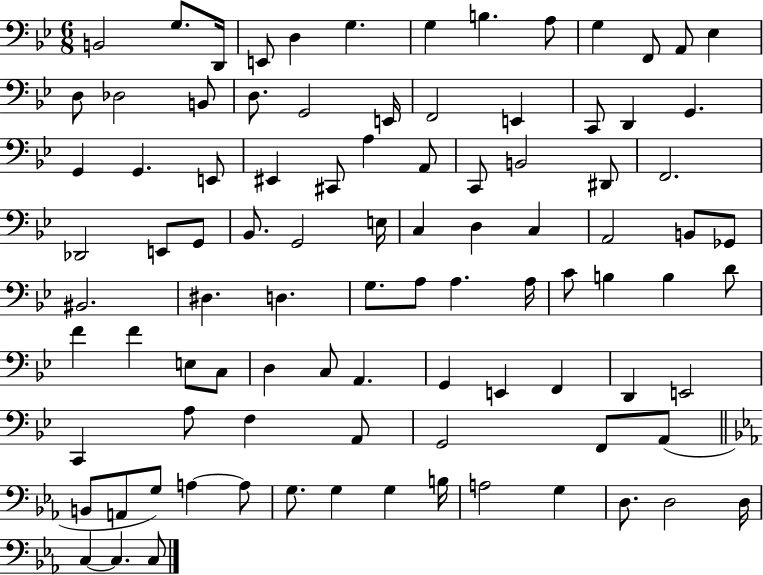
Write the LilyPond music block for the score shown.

{
  \clef bass
  \numericTimeSignature
  \time 6/8
  \key bes \major
  b,2 g8. d,16 | e,8 d4 g4. | g4 b4. a8 | g4 f,8 a,8 ees4 | \break d8 des2 b,8 | d8. g,2 e,16 | f,2 e,4 | c,8 d,4 g,4. | \break g,4 g,4. e,8 | eis,4 cis,8 a4 a,8 | c,8 b,2 dis,8 | f,2. | \break des,2 e,8 g,8 | bes,8. g,2 e16 | c4 d4 c4 | a,2 b,8 ges,8 | \break bis,2. | dis4. d4. | g8. a8 a4. a16 | c'8 b4 b4 d'8 | \break f'4 f'4 e8 c8 | d4 c8 a,4. | g,4 e,4 f,4 | d,4 e,2 | \break c,4 a8 f4 a,8 | g,2 f,8 a,8( | \bar "||" \break \key c \minor b,8 a,8 g8) a4~ a8 | g8. g4 g4 b16 | a2 g4 | d8. d2 d16 | \break c4~ c4. c8 | \bar "|."
}